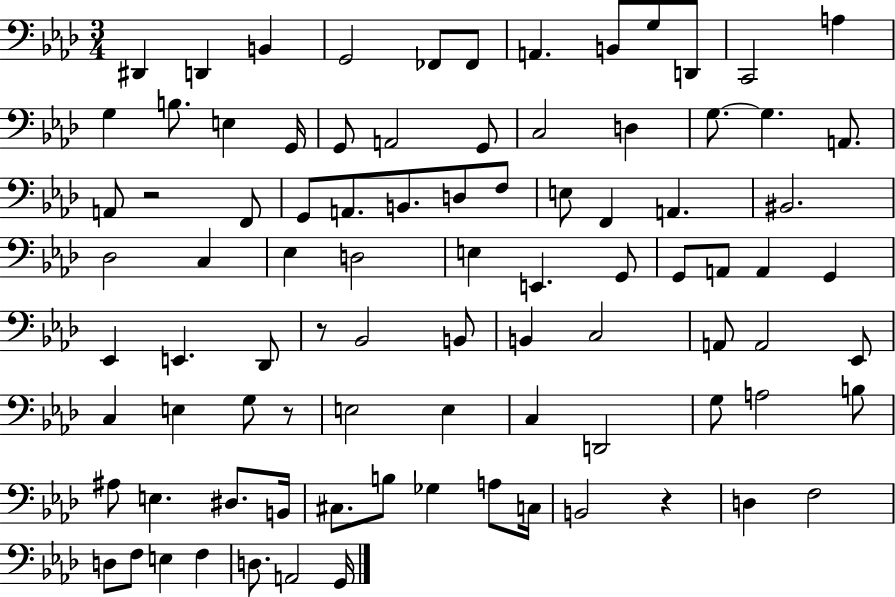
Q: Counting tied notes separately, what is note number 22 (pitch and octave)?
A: G3